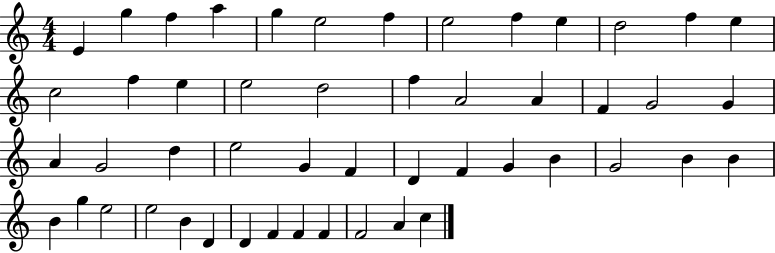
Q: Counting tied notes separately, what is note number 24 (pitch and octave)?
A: G4